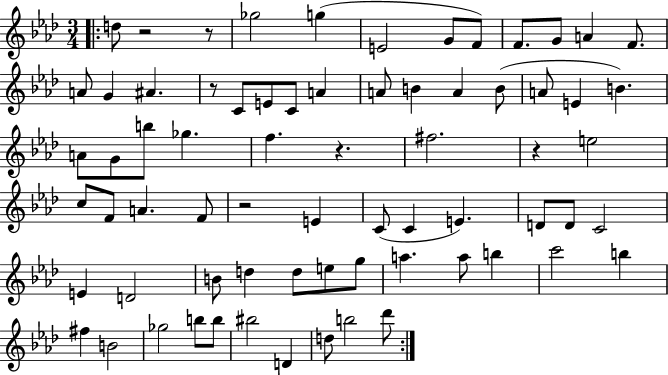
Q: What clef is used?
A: treble